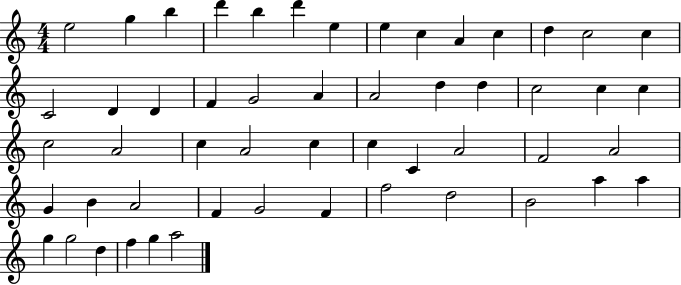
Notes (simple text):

E5/h G5/q B5/q D6/q B5/q D6/q E5/q E5/q C5/q A4/q C5/q D5/q C5/h C5/q C4/h D4/q D4/q F4/q G4/h A4/q A4/h D5/q D5/q C5/h C5/q C5/q C5/h A4/h C5/q A4/h C5/q C5/q C4/q A4/h F4/h A4/h G4/q B4/q A4/h F4/q G4/h F4/q F5/h D5/h B4/h A5/q A5/q G5/q G5/h D5/q F5/q G5/q A5/h